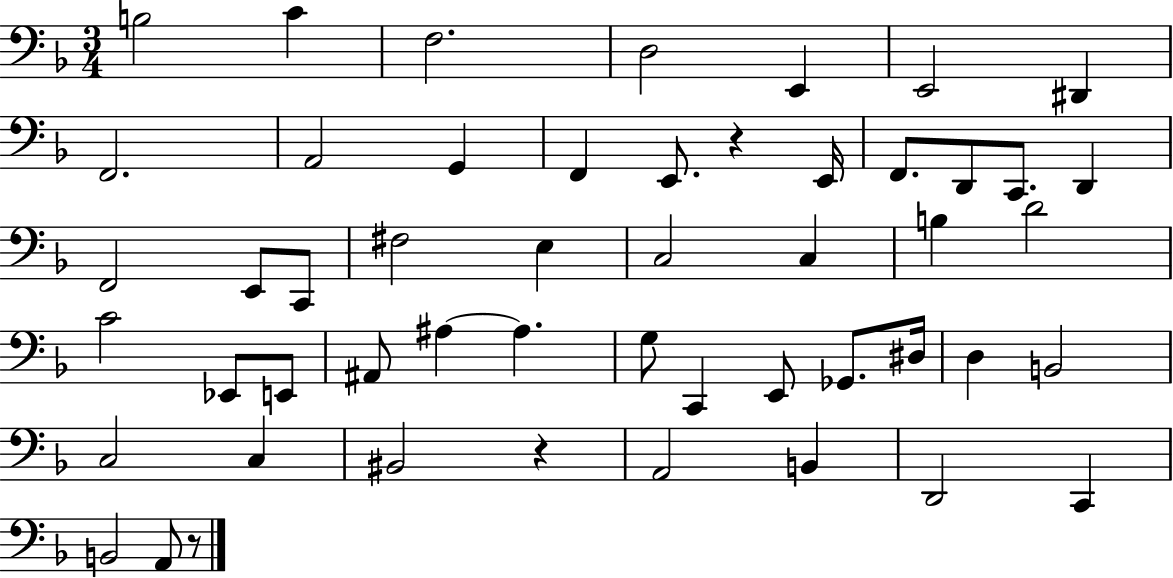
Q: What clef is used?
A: bass